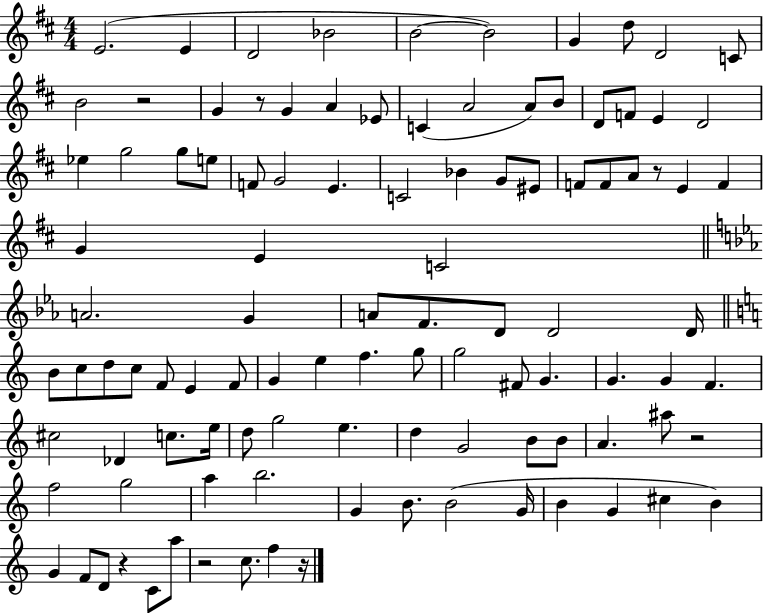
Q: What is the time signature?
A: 4/4